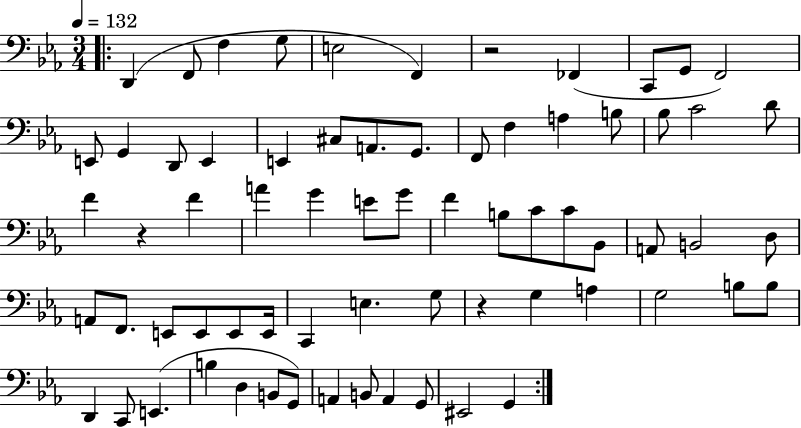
{
  \clef bass
  \numericTimeSignature
  \time 3/4
  \key ees \major
  \tempo 4 = 132
  \repeat volta 2 { \bar ".|:" d,4( f,8 f4 g8 | e2 f,4) | r2 fes,4( | c,8 g,8 f,2) | \break e,8 g,4 d,8 e,4 | e,4 cis8 a,8. g,8. | f,8 f4 a4 b8 | bes8 c'2 d'8 | \break f'4 r4 f'4 | a'4 g'4 e'8 g'8 | f'4 b8 c'8 c'8 bes,8 | a,8 b,2 d8 | \break a,8 f,8. e,8 e,8 e,8 e,16 | c,4 e4. g8 | r4 g4 a4 | g2 b8 b8 | \break d,4 c,8 e,4.( | b4 d4 b,8 g,8) | a,4 b,8 a,4 g,8 | eis,2 g,4 | \break }
}